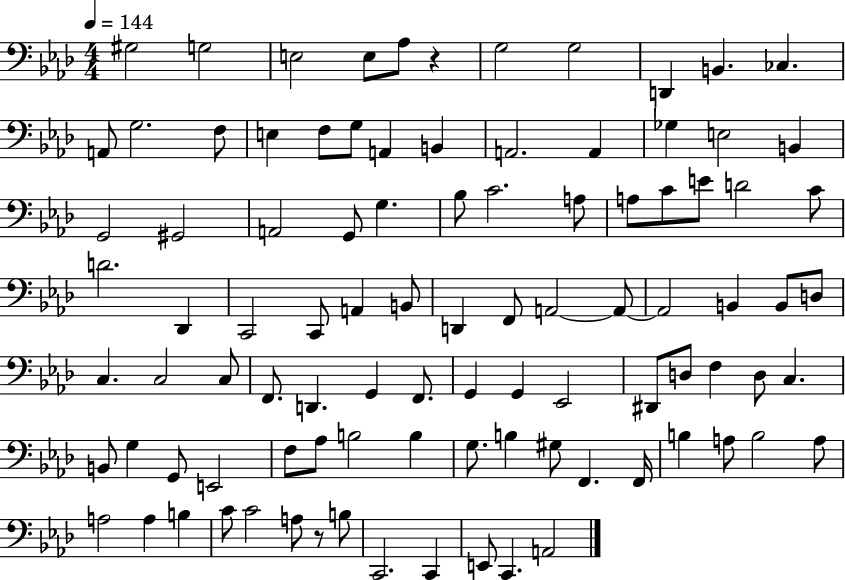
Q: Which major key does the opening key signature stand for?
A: Ab major